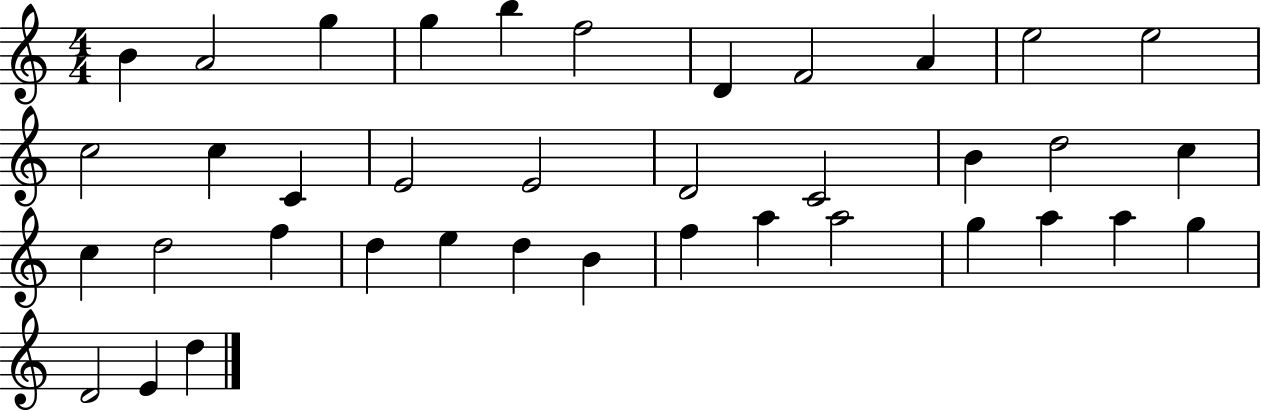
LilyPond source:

{
  \clef treble
  \numericTimeSignature
  \time 4/4
  \key c \major
  b'4 a'2 g''4 | g''4 b''4 f''2 | d'4 f'2 a'4 | e''2 e''2 | \break c''2 c''4 c'4 | e'2 e'2 | d'2 c'2 | b'4 d''2 c''4 | \break c''4 d''2 f''4 | d''4 e''4 d''4 b'4 | f''4 a''4 a''2 | g''4 a''4 a''4 g''4 | \break d'2 e'4 d''4 | \bar "|."
}